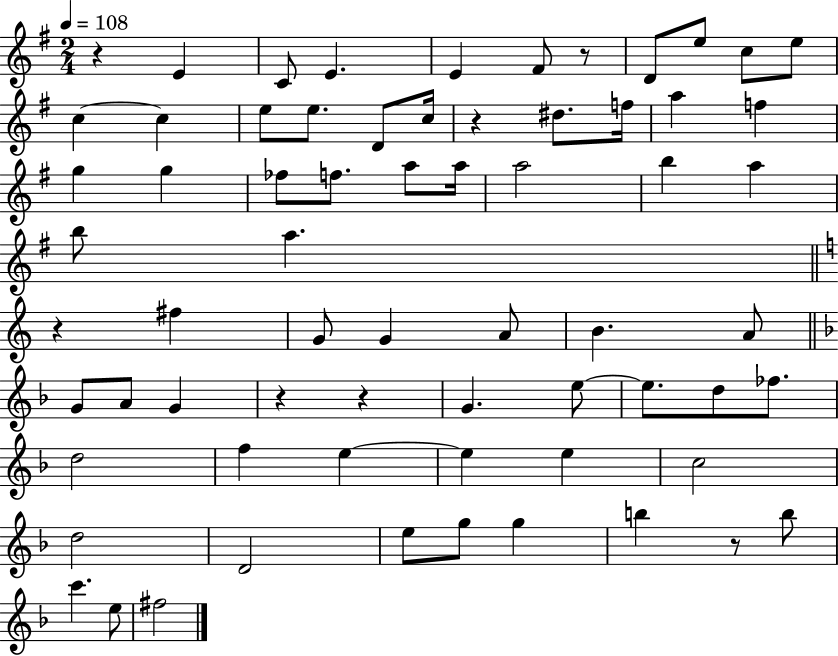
X:1
T:
M:2/4
L:1/8
Q:1/4=108
K:G
z2 E2 | C E3 | E2 F z | D e c e |
c2- c2 | e e3/2 D c/2 | z2 ^d3/2 =f/2 | a2 =f2 |
g2 g2 | _f =f3/2 a a/2 | a4 | b2 a2 |
b a3 ||
K:Am
z2 ^f2 | G G2 A | B3 A ||
K:F
G A G2 | z2 z2 | G3 e- | e3/2 d _f3/2 |
d4 | f2 e2- | e2 e2 | c4 |
d4 | D4 | e g g2 | =b2 z =b |
c'3 e | ^f4 |]